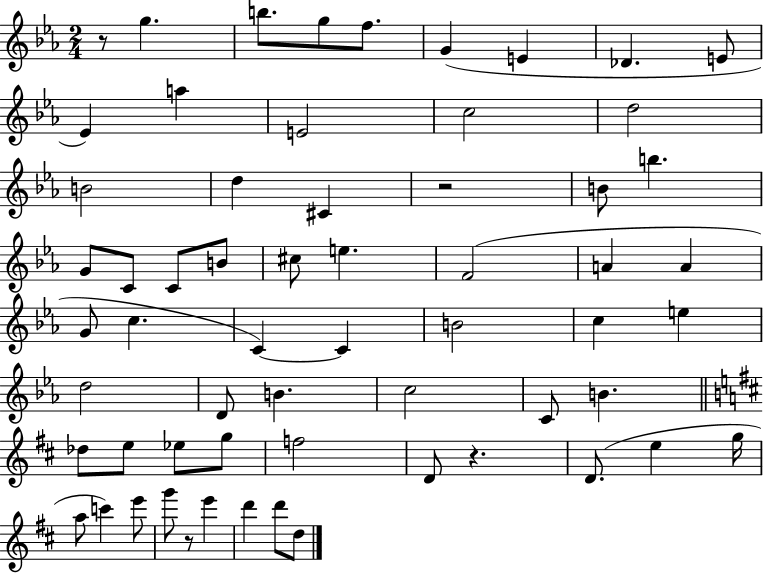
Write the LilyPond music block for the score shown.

{
  \clef treble
  \numericTimeSignature
  \time 2/4
  \key ees \major
  r8 g''4. | b''8. g''8 f''8. | g'4( e'4 | des'4. e'8 | \break ees'4) a''4 | e'2 | c''2 | d''2 | \break b'2 | d''4 cis'4 | r2 | b'8 b''4. | \break g'8 c'8 c'8 b'8 | cis''8 e''4. | f'2( | a'4 a'4 | \break g'8 c''4. | c'4~) c'4 | b'2 | c''4 e''4 | \break d''2 | d'8 b'4. | c''2 | c'8 b'4. | \break \bar "||" \break \key d \major des''8 e''8 ees''8 g''8 | f''2 | d'8 r4. | d'8.( e''4 g''16 | \break a''8 c'''4) e'''8 | g'''8 r8 e'''4 | d'''4 d'''8 d''8 | \bar "|."
}